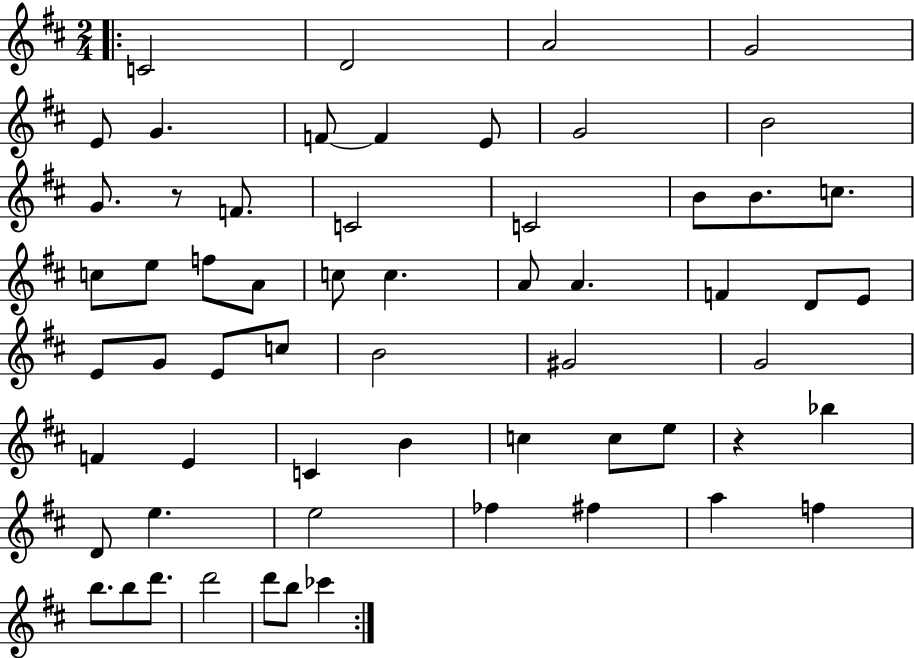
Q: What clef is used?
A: treble